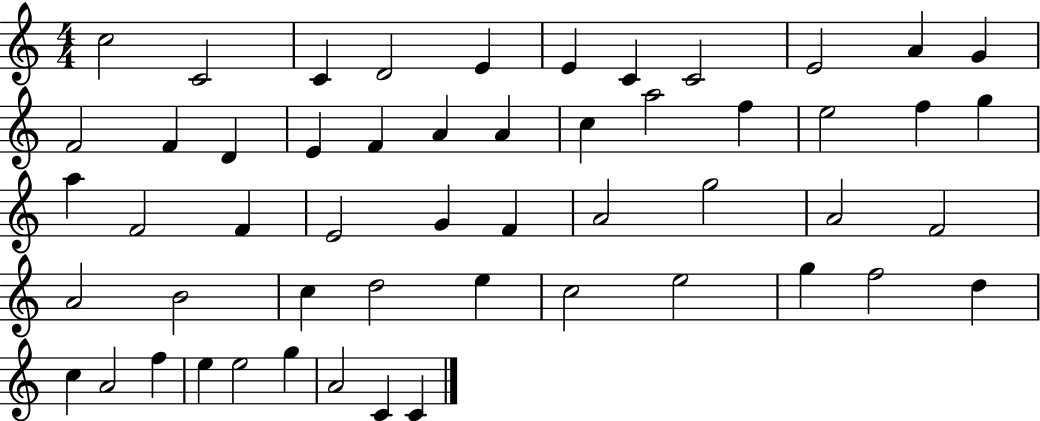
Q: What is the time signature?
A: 4/4